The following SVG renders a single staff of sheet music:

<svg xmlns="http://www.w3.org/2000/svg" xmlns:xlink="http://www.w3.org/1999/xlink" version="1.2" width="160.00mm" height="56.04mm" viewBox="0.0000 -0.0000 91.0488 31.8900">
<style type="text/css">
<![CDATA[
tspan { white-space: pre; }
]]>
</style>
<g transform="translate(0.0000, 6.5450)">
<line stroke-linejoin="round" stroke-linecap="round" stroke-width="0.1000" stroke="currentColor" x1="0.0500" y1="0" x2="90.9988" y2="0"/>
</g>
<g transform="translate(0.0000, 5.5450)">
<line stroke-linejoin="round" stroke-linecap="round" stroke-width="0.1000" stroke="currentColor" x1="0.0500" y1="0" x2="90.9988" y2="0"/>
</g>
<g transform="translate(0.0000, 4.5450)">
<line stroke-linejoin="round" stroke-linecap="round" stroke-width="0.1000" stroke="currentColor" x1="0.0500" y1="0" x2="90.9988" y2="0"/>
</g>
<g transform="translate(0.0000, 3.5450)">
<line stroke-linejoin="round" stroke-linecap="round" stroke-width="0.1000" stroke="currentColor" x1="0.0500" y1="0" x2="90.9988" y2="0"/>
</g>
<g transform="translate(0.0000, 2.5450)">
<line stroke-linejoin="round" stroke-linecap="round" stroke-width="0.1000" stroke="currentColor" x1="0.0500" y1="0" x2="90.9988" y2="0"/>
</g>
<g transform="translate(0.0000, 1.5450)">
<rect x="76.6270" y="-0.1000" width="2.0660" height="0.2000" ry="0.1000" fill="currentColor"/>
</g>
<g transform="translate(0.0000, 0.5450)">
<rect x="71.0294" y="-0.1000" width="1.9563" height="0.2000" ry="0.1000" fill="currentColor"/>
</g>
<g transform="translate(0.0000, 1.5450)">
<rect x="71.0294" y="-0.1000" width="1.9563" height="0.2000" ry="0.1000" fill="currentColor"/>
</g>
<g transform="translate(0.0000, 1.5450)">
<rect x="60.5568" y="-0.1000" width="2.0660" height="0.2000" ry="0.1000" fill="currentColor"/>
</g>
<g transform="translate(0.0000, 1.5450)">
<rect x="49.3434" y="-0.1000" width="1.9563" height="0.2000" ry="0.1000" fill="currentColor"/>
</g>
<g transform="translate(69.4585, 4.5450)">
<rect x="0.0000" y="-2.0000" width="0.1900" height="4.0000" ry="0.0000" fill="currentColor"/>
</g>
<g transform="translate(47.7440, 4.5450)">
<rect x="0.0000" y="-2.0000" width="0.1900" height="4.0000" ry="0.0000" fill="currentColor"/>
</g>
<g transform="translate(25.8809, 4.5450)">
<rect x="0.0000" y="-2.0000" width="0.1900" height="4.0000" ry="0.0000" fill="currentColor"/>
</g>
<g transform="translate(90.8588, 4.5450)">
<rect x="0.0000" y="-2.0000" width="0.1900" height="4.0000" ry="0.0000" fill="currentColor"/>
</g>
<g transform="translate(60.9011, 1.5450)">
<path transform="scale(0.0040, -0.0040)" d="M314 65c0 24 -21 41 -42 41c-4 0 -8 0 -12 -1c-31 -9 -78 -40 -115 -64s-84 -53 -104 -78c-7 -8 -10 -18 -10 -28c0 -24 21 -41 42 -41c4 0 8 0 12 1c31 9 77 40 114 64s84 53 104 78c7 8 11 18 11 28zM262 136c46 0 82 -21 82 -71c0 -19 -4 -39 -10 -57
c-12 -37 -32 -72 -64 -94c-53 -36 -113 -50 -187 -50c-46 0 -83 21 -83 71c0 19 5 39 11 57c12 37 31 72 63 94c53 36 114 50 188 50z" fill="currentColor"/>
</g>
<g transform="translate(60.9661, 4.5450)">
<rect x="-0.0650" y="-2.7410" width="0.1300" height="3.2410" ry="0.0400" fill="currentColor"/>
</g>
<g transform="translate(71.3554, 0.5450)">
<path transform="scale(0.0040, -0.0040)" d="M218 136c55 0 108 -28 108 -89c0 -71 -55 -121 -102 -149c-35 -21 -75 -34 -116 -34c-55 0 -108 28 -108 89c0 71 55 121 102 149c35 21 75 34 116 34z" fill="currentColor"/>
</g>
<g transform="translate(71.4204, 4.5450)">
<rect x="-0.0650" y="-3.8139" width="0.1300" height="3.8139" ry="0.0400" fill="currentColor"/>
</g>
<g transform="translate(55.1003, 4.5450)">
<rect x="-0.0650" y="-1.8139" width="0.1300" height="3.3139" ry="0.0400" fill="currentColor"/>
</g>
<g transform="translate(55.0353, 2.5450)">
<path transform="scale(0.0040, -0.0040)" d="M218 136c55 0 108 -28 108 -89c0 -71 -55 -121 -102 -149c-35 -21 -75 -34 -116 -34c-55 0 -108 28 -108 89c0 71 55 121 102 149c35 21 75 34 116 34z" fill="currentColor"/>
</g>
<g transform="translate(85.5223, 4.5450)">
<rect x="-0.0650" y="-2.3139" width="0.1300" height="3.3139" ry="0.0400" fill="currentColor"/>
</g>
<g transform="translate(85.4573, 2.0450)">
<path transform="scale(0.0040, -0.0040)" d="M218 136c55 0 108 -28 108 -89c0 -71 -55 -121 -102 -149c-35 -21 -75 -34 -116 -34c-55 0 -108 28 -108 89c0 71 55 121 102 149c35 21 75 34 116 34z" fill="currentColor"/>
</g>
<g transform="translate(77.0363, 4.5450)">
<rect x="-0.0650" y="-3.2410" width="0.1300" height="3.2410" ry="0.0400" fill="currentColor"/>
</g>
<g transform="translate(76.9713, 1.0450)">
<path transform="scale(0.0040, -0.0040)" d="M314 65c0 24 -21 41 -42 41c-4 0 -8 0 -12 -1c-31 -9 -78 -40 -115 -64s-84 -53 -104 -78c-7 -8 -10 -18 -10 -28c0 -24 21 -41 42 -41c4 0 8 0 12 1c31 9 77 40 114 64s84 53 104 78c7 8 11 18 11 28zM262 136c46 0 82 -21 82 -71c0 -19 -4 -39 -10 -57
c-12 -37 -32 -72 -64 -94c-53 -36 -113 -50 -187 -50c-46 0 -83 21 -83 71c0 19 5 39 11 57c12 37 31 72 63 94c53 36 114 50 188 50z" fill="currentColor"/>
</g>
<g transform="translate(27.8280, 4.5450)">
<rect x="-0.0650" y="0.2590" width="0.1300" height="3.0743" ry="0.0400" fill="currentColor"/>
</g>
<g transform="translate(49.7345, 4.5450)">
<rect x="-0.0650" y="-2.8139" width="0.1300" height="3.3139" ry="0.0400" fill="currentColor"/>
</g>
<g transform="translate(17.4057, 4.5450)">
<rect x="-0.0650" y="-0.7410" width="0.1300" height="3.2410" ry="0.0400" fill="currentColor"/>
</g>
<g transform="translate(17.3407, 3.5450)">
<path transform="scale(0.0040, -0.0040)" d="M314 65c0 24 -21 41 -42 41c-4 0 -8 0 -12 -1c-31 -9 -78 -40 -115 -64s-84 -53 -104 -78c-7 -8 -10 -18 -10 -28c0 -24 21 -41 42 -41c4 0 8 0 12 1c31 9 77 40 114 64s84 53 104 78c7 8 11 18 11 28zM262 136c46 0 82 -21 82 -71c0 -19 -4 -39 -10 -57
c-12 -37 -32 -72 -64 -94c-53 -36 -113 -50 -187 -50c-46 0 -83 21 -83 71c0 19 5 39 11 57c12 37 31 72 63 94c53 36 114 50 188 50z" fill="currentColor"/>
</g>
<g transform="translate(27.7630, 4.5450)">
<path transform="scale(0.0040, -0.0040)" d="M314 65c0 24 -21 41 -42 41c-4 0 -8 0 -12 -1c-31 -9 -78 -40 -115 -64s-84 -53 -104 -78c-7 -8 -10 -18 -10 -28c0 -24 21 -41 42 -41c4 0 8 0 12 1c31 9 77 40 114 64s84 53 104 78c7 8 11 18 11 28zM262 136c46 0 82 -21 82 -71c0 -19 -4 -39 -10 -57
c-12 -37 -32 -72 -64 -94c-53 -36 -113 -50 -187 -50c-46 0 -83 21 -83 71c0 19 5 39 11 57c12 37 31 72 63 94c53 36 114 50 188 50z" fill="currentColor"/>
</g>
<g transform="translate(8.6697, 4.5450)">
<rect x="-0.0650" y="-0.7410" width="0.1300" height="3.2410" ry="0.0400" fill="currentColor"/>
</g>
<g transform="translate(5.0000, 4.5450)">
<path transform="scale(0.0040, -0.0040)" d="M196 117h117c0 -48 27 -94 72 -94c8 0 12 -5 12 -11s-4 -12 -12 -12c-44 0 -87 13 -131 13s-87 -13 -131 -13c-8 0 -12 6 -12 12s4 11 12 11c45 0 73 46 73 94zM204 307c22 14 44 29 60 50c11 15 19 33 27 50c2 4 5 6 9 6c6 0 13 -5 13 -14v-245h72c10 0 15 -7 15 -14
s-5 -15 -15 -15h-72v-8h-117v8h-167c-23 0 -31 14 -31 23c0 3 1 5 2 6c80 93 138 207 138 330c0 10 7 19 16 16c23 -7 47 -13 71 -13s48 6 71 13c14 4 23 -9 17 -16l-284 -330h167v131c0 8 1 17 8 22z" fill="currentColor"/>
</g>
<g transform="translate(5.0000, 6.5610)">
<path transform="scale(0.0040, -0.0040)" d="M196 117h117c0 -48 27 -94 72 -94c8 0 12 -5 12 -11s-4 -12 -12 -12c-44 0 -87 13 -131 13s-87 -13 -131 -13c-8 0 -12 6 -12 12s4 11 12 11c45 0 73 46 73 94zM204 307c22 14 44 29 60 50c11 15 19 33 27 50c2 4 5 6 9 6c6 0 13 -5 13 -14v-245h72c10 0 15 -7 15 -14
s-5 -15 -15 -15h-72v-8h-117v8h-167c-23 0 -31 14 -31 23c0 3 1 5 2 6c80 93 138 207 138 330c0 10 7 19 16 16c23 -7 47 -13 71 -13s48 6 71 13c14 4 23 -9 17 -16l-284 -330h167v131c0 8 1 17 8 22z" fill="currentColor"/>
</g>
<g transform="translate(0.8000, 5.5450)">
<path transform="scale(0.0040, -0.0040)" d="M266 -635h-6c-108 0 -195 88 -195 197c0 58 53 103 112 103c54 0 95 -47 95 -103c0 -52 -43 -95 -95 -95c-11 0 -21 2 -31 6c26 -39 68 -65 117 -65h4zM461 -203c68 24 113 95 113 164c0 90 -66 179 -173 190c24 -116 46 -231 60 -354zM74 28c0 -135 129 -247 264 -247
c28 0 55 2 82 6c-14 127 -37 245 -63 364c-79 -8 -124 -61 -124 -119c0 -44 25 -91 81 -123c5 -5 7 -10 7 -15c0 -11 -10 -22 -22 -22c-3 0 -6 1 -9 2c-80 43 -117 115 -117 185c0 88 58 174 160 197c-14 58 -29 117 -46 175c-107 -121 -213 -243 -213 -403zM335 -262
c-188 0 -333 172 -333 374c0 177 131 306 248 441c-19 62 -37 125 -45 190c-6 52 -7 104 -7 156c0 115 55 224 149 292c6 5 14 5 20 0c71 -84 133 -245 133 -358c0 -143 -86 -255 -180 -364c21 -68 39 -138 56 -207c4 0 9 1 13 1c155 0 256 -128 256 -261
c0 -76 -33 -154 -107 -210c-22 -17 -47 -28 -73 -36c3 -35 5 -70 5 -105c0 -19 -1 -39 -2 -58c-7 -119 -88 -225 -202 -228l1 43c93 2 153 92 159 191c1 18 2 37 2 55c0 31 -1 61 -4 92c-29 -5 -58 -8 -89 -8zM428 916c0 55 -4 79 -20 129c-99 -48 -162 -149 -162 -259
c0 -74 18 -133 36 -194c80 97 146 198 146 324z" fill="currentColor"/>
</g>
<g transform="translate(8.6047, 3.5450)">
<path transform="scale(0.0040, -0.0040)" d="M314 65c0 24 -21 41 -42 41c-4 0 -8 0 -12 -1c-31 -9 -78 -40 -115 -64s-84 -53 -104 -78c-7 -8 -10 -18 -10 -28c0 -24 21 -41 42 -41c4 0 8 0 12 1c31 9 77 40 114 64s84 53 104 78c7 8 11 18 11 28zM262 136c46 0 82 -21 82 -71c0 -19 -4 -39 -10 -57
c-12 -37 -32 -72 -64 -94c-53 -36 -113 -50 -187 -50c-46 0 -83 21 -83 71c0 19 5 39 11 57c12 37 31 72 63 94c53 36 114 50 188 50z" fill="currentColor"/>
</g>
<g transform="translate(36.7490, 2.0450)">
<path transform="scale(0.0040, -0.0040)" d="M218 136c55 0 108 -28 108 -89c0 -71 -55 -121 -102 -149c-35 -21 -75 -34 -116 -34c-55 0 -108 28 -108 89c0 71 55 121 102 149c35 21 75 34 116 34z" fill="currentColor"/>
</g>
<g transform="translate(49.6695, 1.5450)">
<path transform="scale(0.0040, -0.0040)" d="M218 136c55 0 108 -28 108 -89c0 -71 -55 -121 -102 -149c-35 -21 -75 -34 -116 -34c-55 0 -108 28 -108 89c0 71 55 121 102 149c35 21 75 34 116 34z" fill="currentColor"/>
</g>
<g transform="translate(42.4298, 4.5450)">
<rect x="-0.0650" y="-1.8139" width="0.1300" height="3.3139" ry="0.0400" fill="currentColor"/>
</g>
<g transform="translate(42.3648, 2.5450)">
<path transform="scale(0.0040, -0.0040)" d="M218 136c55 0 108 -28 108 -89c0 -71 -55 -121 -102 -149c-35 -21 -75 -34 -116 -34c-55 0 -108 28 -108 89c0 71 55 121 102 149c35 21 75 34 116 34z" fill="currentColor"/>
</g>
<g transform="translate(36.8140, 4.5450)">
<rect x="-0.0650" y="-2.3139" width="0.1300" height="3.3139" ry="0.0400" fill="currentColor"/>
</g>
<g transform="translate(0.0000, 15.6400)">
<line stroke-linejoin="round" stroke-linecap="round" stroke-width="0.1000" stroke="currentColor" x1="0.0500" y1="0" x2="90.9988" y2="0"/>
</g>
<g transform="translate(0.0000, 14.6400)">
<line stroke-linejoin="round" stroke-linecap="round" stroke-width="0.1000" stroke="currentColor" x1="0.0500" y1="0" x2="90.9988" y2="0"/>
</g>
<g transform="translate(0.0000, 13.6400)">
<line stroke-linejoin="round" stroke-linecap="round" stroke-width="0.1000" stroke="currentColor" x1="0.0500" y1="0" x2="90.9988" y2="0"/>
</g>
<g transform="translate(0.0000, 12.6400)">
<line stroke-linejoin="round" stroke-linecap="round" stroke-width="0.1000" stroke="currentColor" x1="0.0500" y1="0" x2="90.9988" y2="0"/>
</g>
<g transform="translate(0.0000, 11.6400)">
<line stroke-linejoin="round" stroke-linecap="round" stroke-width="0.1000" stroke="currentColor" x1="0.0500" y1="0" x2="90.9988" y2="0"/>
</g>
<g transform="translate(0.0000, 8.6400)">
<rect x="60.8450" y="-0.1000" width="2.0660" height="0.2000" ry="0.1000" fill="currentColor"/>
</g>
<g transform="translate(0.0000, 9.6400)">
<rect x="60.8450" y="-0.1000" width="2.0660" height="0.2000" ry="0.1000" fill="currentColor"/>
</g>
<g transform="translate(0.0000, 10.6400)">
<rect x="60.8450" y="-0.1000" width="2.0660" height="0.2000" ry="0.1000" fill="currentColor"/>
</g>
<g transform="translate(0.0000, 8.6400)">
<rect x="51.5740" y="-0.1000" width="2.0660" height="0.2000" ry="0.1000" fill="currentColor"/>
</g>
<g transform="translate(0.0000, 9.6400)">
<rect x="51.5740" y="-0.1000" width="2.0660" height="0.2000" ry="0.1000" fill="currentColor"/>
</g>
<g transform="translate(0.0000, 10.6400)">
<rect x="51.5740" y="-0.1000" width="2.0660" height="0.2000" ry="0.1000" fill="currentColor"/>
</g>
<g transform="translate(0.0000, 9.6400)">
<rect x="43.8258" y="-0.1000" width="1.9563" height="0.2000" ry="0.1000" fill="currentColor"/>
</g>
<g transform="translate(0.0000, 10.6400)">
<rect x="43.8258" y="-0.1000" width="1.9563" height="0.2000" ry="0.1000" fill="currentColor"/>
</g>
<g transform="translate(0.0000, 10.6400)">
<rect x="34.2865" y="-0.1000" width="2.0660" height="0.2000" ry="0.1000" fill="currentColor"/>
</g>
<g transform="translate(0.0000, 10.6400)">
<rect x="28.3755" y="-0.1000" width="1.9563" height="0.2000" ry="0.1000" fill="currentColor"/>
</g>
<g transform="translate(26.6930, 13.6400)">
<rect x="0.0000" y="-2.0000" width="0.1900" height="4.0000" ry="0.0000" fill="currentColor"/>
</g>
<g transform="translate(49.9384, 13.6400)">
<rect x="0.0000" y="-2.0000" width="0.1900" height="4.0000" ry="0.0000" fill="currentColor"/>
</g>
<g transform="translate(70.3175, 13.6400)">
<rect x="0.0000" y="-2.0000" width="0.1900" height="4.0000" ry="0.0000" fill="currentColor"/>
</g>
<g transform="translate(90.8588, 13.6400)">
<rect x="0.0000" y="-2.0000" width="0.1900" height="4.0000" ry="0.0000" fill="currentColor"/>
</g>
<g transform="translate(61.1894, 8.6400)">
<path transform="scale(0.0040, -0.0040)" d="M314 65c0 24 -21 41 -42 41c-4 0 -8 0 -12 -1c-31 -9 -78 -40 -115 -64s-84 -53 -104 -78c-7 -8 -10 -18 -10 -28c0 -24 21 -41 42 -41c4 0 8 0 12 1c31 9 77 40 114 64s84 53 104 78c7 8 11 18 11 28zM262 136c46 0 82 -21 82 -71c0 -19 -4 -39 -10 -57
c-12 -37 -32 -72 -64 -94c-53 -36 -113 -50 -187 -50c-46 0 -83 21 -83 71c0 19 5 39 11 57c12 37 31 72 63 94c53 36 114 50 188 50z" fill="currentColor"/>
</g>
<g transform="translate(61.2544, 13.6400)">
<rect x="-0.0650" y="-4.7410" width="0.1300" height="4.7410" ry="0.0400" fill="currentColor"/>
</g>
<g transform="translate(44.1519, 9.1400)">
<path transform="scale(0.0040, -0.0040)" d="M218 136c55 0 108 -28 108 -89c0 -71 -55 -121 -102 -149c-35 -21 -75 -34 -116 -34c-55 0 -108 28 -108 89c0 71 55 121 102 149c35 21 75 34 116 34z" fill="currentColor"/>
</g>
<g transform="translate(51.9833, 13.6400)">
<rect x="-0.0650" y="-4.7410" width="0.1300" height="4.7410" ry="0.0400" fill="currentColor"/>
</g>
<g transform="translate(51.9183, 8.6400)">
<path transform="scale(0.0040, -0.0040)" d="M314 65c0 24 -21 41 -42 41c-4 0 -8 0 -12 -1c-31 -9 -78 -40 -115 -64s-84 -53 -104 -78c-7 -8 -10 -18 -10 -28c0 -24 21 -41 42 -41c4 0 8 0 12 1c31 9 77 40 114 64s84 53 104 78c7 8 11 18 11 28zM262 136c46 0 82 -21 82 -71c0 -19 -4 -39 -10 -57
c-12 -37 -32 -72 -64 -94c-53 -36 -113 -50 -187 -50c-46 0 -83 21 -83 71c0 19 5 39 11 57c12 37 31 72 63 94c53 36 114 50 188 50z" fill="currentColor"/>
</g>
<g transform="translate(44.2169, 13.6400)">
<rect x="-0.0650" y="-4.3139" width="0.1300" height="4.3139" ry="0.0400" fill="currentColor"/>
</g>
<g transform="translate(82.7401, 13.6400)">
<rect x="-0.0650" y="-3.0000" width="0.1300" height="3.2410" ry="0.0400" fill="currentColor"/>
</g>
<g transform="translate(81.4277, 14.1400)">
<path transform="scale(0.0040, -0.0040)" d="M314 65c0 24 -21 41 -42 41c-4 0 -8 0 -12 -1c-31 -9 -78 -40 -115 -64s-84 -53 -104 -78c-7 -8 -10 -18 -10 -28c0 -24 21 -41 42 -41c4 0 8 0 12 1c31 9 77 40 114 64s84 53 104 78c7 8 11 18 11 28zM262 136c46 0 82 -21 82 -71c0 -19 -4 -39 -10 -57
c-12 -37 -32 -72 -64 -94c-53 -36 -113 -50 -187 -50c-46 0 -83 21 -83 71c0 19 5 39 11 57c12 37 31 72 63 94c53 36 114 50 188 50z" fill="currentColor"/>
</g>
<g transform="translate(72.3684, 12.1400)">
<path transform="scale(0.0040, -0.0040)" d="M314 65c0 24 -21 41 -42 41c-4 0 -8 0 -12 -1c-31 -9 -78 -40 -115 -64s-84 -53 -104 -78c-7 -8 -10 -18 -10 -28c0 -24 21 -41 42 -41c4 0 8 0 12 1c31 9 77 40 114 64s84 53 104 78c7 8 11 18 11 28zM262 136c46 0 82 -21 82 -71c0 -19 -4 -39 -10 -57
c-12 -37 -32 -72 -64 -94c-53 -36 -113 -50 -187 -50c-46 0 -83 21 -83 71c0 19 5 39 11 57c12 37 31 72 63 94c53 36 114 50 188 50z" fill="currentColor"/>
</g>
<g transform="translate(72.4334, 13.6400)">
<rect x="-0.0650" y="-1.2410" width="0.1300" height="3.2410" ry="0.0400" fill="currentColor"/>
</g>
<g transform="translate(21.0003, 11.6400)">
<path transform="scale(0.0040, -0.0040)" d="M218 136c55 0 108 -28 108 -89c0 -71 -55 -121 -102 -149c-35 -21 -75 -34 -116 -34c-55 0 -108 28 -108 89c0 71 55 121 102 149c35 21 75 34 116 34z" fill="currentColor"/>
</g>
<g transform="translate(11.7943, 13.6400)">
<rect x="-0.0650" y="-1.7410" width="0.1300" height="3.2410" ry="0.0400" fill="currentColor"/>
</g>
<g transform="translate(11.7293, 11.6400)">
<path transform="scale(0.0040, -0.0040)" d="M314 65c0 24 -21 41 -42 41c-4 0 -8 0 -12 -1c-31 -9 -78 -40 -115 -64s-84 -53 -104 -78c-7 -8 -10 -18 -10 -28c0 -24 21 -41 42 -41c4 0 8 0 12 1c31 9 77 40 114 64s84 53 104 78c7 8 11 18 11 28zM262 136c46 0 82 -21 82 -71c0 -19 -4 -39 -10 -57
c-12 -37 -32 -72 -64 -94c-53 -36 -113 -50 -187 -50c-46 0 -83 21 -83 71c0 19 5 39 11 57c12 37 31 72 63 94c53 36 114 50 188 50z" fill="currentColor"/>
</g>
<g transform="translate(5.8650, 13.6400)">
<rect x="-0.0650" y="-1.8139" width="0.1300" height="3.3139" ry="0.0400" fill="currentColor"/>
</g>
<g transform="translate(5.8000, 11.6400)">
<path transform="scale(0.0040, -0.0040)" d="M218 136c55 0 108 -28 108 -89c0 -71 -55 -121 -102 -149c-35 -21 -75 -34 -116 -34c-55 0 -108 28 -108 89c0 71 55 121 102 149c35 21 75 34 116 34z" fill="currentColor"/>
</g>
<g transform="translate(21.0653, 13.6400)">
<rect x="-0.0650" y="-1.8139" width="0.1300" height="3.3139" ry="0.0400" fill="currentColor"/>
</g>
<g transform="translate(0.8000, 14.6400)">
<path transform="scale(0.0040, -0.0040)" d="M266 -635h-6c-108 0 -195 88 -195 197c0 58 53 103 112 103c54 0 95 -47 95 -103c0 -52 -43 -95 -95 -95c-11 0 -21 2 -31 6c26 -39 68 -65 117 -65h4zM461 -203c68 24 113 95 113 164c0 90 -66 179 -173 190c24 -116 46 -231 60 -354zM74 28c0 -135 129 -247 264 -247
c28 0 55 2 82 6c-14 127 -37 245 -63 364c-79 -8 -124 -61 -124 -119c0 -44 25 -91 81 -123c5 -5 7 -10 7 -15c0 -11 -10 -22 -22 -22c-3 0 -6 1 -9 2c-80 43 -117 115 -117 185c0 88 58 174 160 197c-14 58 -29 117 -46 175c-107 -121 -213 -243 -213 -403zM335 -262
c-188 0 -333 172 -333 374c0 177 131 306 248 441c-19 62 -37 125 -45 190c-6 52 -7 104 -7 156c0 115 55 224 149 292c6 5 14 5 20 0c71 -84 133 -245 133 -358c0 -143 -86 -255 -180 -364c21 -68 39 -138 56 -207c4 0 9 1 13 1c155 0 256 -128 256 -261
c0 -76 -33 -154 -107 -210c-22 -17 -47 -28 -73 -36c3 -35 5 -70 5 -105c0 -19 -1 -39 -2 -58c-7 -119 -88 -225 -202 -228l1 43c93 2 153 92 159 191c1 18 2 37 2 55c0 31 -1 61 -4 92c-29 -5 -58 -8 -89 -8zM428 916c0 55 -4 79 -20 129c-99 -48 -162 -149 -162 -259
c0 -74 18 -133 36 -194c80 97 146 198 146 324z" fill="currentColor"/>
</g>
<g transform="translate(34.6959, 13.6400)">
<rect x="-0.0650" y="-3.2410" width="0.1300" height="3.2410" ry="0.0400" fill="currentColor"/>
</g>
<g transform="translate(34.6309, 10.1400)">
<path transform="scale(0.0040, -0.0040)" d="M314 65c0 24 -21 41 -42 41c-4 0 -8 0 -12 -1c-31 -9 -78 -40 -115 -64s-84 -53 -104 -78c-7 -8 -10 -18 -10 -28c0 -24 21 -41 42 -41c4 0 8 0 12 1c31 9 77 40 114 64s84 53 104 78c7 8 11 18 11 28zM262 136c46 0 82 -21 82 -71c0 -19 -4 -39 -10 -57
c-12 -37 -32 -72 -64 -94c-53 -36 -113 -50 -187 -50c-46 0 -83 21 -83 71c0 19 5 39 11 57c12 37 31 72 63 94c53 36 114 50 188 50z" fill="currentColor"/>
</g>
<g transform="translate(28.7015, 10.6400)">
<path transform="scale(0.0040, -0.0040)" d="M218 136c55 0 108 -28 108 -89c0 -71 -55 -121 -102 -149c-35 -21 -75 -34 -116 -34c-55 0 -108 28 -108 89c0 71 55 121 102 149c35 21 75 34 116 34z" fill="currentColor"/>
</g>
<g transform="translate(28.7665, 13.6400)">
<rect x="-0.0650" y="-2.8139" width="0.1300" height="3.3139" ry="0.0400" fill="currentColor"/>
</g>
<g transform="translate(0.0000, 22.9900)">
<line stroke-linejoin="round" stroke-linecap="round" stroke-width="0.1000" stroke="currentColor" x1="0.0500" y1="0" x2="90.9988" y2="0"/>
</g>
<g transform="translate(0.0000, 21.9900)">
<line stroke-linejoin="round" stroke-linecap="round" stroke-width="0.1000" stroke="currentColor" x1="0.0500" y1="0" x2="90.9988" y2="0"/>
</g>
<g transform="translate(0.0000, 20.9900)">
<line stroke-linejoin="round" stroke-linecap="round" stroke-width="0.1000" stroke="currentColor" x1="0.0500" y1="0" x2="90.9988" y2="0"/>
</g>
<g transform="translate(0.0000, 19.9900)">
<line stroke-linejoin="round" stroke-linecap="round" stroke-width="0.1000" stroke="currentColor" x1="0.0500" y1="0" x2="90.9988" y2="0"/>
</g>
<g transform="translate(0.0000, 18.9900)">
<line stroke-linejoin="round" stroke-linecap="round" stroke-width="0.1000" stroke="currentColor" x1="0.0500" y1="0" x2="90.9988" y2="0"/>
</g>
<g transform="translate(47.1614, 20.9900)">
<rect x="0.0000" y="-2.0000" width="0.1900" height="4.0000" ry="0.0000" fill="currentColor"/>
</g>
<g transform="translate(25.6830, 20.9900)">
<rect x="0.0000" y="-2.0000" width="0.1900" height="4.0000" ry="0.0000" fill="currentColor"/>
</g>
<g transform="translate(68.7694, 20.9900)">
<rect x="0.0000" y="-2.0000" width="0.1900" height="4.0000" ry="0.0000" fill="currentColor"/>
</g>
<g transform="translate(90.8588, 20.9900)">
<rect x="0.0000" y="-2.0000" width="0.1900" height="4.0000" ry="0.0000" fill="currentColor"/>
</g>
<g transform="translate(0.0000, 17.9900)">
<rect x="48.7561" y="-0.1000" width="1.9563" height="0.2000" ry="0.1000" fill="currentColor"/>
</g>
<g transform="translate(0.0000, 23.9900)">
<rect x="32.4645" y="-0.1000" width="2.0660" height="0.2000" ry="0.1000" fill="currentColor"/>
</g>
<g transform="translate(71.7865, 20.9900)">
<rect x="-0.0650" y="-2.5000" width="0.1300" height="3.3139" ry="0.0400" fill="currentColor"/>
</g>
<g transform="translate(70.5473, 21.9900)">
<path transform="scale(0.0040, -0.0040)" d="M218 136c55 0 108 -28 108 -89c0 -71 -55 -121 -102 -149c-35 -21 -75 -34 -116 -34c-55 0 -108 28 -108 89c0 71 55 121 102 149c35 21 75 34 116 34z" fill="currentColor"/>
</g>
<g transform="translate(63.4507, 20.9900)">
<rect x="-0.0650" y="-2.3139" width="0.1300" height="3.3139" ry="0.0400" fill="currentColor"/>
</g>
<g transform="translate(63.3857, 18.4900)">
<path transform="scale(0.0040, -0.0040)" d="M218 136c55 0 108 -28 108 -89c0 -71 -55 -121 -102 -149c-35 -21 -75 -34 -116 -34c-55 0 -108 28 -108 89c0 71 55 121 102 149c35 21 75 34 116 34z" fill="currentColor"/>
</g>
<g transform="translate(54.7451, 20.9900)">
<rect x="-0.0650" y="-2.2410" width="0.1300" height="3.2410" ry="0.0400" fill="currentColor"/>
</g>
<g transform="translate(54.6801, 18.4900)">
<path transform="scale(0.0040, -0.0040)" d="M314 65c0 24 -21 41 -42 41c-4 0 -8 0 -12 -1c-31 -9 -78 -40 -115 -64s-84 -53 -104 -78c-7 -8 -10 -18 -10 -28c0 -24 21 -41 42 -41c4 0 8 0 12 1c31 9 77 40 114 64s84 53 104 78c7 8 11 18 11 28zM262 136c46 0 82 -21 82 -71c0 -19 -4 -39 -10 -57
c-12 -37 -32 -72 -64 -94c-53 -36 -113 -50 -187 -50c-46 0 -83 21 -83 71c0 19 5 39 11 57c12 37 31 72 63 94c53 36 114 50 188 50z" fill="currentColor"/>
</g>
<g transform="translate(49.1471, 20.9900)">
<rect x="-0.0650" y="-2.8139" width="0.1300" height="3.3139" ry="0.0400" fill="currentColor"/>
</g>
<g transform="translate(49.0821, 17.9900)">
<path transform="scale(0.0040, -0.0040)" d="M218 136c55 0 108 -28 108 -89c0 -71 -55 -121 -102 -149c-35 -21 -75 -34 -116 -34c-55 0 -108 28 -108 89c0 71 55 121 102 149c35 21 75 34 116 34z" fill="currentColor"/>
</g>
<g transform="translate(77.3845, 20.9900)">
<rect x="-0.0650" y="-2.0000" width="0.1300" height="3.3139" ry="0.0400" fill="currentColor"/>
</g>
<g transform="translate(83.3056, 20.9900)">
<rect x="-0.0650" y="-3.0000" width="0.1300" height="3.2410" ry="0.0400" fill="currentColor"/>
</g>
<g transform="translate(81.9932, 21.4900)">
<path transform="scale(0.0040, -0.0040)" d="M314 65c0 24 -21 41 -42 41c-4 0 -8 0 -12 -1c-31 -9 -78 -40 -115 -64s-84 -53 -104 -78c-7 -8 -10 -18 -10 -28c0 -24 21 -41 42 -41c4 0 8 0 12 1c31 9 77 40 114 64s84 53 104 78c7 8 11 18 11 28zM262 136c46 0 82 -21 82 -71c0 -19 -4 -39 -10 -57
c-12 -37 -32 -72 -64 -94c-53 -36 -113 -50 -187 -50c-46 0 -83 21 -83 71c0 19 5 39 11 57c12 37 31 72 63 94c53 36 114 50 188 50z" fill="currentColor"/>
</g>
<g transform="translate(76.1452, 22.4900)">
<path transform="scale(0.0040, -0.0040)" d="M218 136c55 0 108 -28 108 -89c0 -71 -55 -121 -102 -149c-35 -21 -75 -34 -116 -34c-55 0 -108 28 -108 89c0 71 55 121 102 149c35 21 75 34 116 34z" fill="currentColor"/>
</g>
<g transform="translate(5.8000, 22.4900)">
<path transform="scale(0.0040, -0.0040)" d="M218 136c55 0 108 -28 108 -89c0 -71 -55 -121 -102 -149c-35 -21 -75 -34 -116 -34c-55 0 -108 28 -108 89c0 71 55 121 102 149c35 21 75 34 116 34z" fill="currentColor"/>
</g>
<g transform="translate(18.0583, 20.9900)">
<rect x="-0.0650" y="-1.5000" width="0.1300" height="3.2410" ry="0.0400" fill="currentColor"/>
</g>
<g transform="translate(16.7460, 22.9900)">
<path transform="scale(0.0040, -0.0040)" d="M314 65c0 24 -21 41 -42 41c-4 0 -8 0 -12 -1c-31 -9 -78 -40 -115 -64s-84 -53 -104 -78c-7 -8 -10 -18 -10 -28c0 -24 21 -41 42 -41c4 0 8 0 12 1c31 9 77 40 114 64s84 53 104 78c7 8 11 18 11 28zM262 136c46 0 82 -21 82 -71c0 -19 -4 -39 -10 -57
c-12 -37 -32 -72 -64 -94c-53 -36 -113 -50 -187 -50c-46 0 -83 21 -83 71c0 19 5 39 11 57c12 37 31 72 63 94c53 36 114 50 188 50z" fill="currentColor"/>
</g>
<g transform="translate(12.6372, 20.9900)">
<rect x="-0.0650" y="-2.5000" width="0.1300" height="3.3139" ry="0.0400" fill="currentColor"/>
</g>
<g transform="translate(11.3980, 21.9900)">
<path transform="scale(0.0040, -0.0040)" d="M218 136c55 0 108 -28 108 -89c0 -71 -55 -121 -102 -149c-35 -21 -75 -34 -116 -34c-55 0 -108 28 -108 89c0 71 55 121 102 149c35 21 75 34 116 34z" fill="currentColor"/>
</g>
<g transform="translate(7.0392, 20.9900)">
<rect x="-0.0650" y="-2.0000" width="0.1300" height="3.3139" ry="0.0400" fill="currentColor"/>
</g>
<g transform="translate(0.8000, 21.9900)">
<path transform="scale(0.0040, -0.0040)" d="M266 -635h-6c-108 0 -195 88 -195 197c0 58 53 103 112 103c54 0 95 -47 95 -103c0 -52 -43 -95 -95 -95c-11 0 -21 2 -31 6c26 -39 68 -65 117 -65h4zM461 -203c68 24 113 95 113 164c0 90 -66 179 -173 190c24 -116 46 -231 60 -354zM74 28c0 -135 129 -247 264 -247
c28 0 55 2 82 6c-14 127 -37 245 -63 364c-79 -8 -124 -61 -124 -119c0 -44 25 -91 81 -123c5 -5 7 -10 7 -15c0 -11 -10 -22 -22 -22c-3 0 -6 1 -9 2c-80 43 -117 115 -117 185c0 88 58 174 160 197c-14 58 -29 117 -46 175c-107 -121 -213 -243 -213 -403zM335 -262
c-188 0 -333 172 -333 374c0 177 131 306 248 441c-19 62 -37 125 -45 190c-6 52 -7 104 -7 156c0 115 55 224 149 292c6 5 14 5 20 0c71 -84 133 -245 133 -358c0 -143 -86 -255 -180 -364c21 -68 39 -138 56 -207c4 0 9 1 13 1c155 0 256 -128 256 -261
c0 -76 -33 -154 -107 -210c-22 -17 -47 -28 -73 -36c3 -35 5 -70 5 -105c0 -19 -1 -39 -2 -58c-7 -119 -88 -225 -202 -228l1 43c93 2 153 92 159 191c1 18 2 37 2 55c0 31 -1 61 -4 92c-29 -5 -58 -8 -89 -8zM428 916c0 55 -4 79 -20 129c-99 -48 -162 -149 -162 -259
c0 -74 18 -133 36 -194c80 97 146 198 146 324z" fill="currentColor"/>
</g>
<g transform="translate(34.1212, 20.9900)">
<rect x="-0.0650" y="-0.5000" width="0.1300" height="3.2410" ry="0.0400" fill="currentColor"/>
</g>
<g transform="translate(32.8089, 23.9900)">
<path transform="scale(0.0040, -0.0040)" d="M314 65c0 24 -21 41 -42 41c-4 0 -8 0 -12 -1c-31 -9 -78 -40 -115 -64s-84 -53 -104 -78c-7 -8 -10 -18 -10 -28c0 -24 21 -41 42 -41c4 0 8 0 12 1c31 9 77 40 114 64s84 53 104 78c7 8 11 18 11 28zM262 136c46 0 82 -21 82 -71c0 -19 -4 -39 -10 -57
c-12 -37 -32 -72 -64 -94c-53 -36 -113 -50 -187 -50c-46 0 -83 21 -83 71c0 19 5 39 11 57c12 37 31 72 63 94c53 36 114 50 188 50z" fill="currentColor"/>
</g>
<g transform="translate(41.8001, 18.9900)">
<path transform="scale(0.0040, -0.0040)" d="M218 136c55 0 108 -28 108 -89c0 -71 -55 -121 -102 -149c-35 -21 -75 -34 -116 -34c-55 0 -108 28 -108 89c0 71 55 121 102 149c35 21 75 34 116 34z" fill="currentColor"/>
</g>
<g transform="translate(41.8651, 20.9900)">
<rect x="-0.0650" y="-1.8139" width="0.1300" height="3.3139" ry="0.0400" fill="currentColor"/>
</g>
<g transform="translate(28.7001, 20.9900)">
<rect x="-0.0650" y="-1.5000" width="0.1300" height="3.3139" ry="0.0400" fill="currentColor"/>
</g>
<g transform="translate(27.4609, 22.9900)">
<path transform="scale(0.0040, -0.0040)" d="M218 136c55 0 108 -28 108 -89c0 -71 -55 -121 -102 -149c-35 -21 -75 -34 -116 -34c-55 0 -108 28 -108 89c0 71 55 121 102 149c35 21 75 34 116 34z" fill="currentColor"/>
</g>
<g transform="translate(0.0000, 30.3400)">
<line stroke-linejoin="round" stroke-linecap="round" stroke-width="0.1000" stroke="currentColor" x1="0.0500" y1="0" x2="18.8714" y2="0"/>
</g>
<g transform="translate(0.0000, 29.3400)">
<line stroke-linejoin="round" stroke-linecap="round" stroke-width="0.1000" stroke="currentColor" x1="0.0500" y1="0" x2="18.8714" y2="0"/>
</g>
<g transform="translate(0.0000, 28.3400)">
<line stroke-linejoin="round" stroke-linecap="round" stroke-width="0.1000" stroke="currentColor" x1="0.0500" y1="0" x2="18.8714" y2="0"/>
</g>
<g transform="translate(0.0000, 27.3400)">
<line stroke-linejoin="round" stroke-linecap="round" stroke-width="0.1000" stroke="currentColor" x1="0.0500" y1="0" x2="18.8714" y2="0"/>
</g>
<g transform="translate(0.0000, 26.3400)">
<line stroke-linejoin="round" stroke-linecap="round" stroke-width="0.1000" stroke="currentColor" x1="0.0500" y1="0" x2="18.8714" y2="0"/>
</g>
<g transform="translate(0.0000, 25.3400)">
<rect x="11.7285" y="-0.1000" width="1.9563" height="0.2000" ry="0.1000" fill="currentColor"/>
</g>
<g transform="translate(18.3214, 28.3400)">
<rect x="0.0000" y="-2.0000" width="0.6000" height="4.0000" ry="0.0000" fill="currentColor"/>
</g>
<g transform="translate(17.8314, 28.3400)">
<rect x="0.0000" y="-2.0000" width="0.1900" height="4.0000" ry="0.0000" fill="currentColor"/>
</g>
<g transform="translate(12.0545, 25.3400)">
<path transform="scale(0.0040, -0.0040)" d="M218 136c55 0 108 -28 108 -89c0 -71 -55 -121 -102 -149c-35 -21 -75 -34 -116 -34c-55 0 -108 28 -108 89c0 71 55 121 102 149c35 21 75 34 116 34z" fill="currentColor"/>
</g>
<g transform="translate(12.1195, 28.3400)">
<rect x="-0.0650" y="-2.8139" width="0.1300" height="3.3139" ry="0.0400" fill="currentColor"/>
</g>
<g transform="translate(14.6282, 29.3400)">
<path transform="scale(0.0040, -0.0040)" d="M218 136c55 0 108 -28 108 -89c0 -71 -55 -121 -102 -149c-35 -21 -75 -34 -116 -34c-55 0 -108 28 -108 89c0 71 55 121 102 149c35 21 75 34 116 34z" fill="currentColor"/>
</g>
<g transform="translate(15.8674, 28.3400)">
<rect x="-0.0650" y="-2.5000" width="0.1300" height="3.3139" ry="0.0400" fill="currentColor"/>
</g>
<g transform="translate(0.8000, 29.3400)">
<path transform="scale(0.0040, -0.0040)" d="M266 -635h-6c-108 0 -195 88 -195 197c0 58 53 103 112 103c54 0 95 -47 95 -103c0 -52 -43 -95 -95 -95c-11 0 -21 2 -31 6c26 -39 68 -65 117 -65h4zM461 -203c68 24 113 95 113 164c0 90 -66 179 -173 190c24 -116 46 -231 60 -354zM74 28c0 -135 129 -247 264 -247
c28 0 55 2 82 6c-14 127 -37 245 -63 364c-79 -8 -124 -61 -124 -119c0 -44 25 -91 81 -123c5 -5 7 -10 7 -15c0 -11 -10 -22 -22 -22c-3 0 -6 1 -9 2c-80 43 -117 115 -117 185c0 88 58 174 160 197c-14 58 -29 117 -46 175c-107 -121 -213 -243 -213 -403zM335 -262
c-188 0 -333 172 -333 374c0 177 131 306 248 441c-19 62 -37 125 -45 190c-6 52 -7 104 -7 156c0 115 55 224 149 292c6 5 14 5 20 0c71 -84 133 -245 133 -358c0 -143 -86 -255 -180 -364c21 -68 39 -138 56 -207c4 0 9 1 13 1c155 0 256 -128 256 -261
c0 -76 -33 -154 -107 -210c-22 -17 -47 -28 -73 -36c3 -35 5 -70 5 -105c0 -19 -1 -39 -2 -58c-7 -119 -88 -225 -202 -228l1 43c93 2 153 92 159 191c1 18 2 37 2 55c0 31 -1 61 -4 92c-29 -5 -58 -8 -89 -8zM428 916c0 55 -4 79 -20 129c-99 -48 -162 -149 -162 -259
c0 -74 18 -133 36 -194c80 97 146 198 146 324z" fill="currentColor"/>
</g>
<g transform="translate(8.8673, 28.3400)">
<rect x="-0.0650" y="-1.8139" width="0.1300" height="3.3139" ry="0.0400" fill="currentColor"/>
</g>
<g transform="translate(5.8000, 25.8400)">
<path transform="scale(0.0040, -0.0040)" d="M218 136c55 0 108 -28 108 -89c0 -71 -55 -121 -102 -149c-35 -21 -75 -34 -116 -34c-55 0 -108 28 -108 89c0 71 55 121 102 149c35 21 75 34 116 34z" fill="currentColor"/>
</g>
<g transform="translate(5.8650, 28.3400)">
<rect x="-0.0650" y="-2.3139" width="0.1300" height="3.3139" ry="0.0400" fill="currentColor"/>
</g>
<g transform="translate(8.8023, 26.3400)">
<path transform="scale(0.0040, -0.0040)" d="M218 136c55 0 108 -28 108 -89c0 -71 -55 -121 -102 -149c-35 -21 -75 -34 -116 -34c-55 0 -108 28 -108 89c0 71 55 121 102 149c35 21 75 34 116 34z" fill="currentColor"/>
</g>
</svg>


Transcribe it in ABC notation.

X:1
T:
M:4/4
L:1/8
K:C
d4 d4 | B4 g2 f2 | a2 f2 a4 | c'2 b4 g2 |
f2 f4 f2 | a2 b4 d'2 | e'4 e'4 | e4 A4 |
F2 G2 E4 | E2 C4 f2 | a2 g4 g2 | G2 F2 A4 |
g2 f2 a2 G2 |]